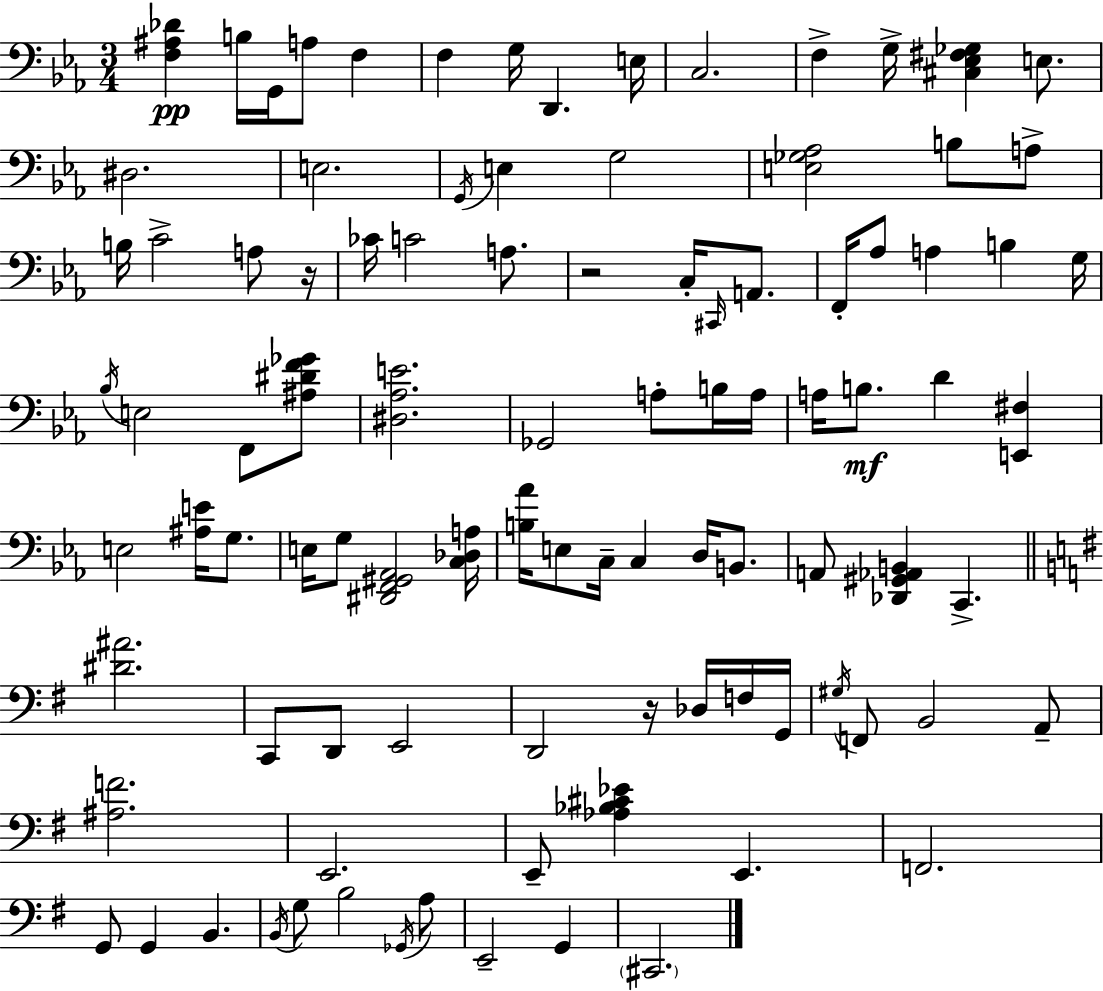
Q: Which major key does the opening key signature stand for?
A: Eb major